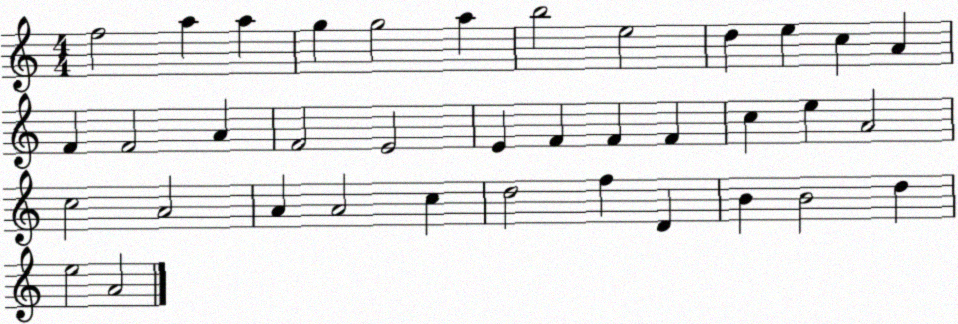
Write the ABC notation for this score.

X:1
T:
M:4/4
L:1/8
K:C
f4 a2 a2 | g2 g4 a2 | b4 e4 | d2 e2 c2 A2 |
F2 F4 A2 | F4 E4 | E2 F2 F2 F2 | c2 e2 A4 |
c4 A4 | A2 A4 c2 | d4 f2 D2 | B2 B4 d2 |
e4 A4 |]